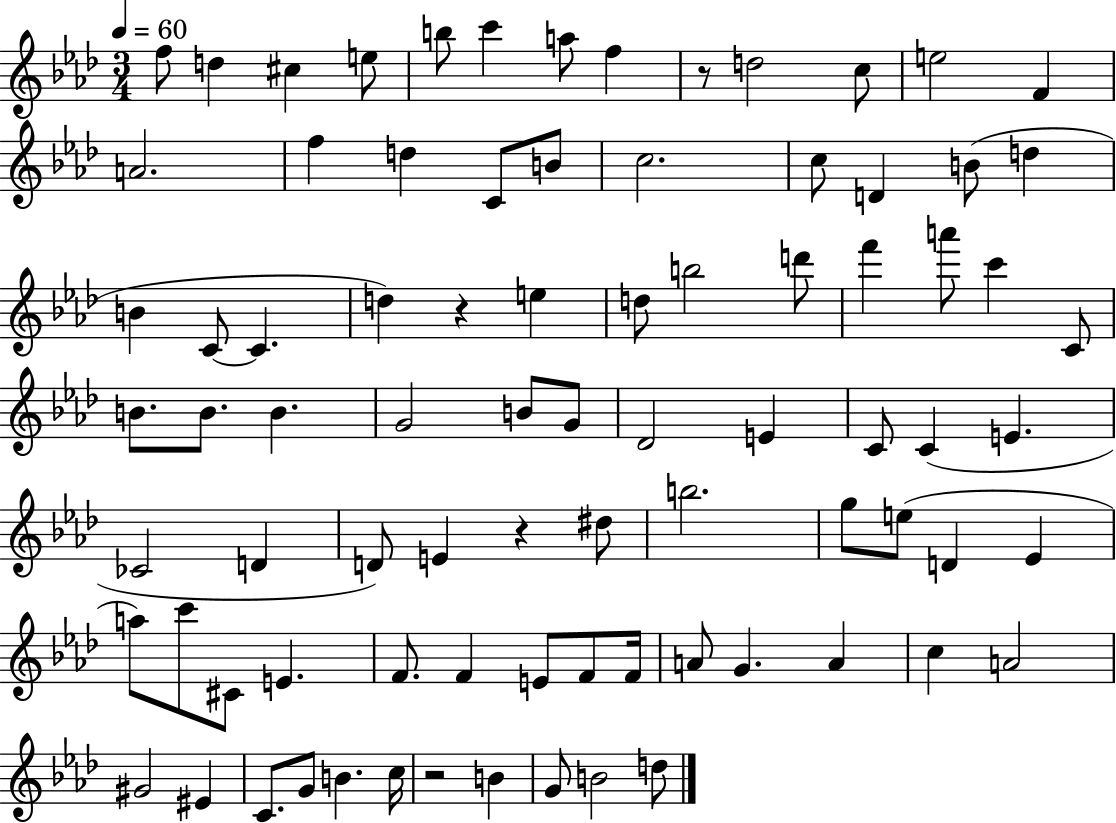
F5/e D5/q C#5/q E5/e B5/e C6/q A5/e F5/q R/e D5/h C5/e E5/h F4/q A4/h. F5/q D5/q C4/e B4/e C5/h. C5/e D4/q B4/e D5/q B4/q C4/e C4/q. D5/q R/q E5/q D5/e B5/h D6/e F6/q A6/e C6/q C4/e B4/e. B4/e. B4/q. G4/h B4/e G4/e Db4/h E4/q C4/e C4/q E4/q. Cb4/h D4/q D4/e E4/q R/q D#5/e B5/h. G5/e E5/e D4/q Eb4/q A5/e C6/e C#4/e E4/q. F4/e. F4/q E4/e F4/e F4/s A4/e G4/q. A4/q C5/q A4/h G#4/h E#4/q C4/e. G4/e B4/q. C5/s R/h B4/q G4/e B4/h D5/e